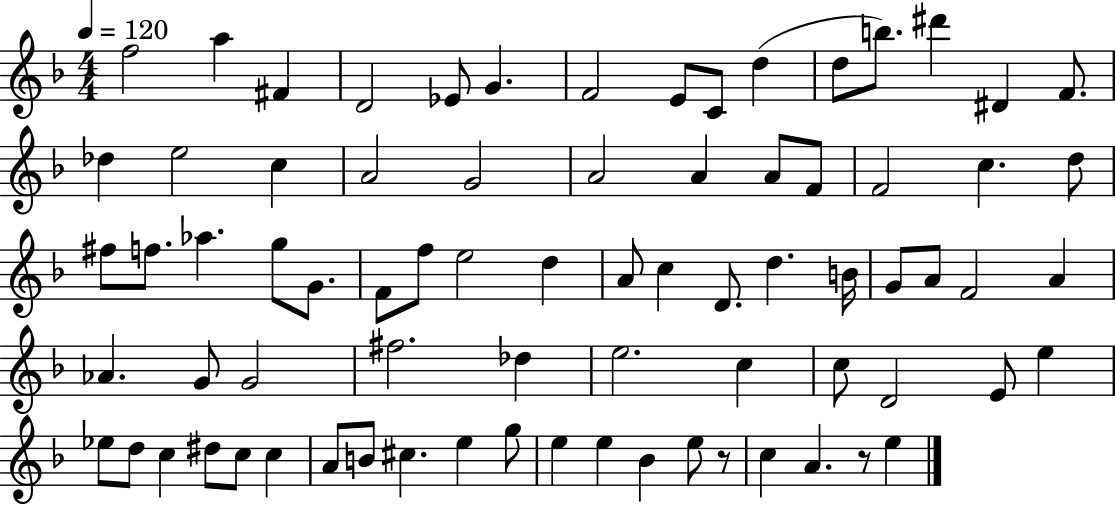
{
  \clef treble
  \numericTimeSignature
  \time 4/4
  \key f \major
  \tempo 4 = 120
  f''2 a''4 fis'4 | d'2 ees'8 g'4. | f'2 e'8 c'8 d''4( | d''8 b''8.) dis'''4 dis'4 f'8. | \break des''4 e''2 c''4 | a'2 g'2 | a'2 a'4 a'8 f'8 | f'2 c''4. d''8 | \break fis''8 f''8. aes''4. g''8 g'8. | f'8 f''8 e''2 d''4 | a'8 c''4 d'8. d''4. b'16 | g'8 a'8 f'2 a'4 | \break aes'4. g'8 g'2 | fis''2. des''4 | e''2. c''4 | c''8 d'2 e'8 e''4 | \break ees''8 d''8 c''4 dis''8 c''8 c''4 | a'8 b'8 cis''4. e''4 g''8 | e''4 e''4 bes'4 e''8 r8 | c''4 a'4. r8 e''4 | \break \bar "|."
}